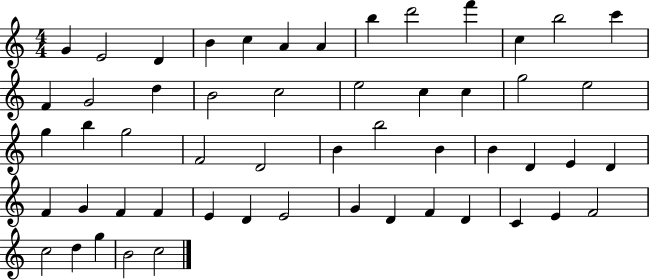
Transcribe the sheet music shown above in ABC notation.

X:1
T:
M:4/4
L:1/8
K:C
G2 E4 D2 | B2 c2 A2 A2 | b2 d'4 f'2 | c2 b4 c'2 |
F2 G4 d2 | B4 c4 | e4 c2 c2 | g4 e4 |
g2 b2 g4 | F4 D4 | B2 b4 B2 | B2 D2 E2 D2 |
F2 G2 F2 F2 | E2 D2 E4 | G2 D2 F2 D2 | C2 E2 F4 |
c4 d2 g2 | B4 c4 |]